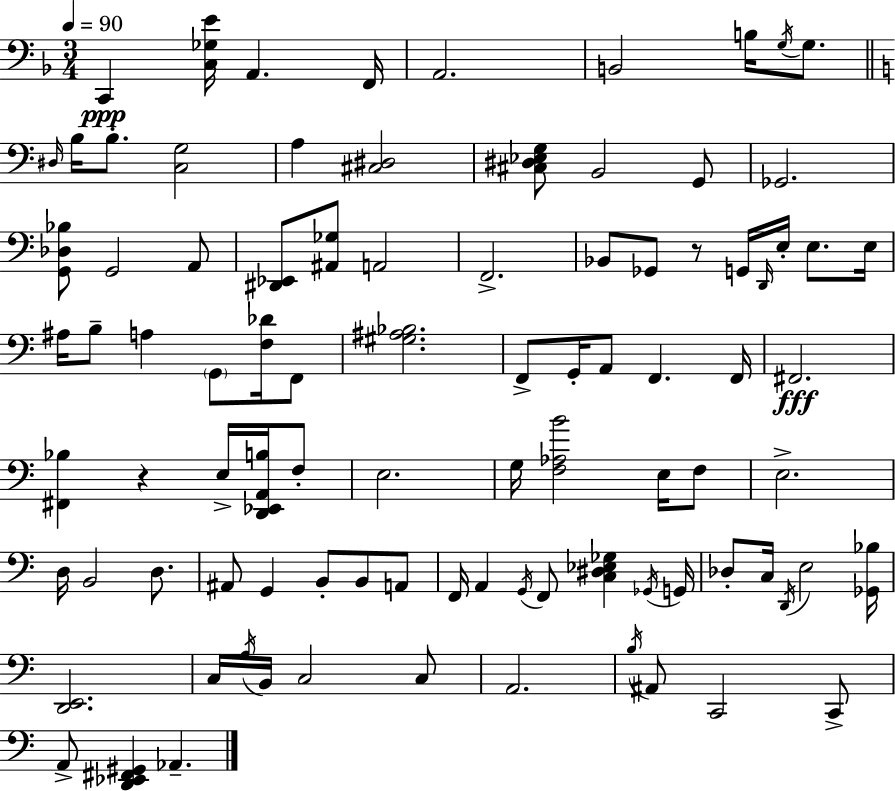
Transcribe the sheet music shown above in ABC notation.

X:1
T:
M:3/4
L:1/8
Q:1/4=90
K:F clef=bass
!ppp!C,,2 [C,_G,E]/2 A,,3 F,,/2 | A,,6 | =B,,4 =B,/2 {/G,/2} G,3/2 ||
K:C clef=bass
{^D,/2} B,/2 .B,3/2 [C,G,]4 | A,2 [^C,^D,]4 | [^C,^D,_E,G,] B,,4 G,, | _G,,6 |
[G,,_D,_B,] G,,4 A,, | [^D,,_E,,] [^A,,_G,] =A,,4 | !accent!F,,6 | _B,, _G,, z =G,,/2 {D,,/2} .E,/2 E,3/2 E,/2 |
^A,/2 !tenuto!B, =A,2 G,, [F,_D]/2 F,, | [^G,^A,_B,]6 | !accent!F,, .G,,/2 A,, F,,3 F,,/2 | !fff!^F,,6 |
[^F,,_B,]2 z2 !accent!E,/2 [D,,_E,,A,,=B,]/2 .=F, | E,6 | G,/2 [F,_A,B]4 E,/2 F, | !accent!E,6 |
D,/2 B,,4 D,3/2 | ^A,, G,,2 .B,, B,, =A,, | F,,/2 A,,2 {/G,,/2} F,, [C,^D,_E,_G,]2 {/_G,,/2} =G,,/2 | ._D, C,/2 {/=D,,/2} E,4 [_G,,_B,]/2 |
[D,,E,,]6 | C,/2 {/A,/2} B,,/2 C,4 C, | A,,6 | {/B,/2} ^A,, C,,4 !accent!C,, |
!accent!A,, [D,,_E,,^F,,^G,,]2 !tenuto!_A,,3 |]